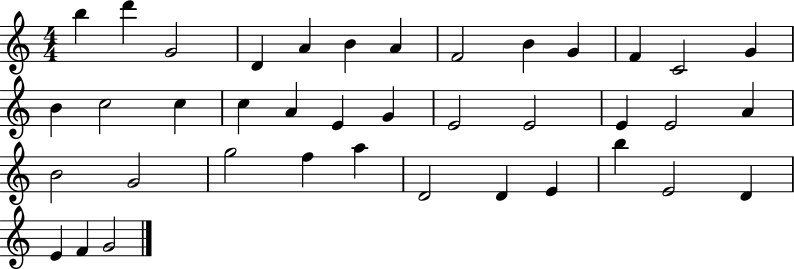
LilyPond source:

{
  \clef treble
  \numericTimeSignature
  \time 4/4
  \key c \major
  b''4 d'''4 g'2 | d'4 a'4 b'4 a'4 | f'2 b'4 g'4 | f'4 c'2 g'4 | \break b'4 c''2 c''4 | c''4 a'4 e'4 g'4 | e'2 e'2 | e'4 e'2 a'4 | \break b'2 g'2 | g''2 f''4 a''4 | d'2 d'4 e'4 | b''4 e'2 d'4 | \break e'4 f'4 g'2 | \bar "|."
}